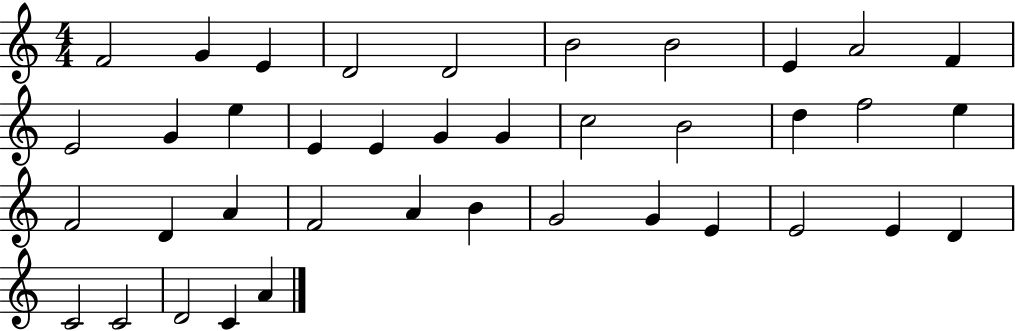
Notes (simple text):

F4/h G4/q E4/q D4/h D4/h B4/h B4/h E4/q A4/h F4/q E4/h G4/q E5/q E4/q E4/q G4/q G4/q C5/h B4/h D5/q F5/h E5/q F4/h D4/q A4/q F4/h A4/q B4/q G4/h G4/q E4/q E4/h E4/q D4/q C4/h C4/h D4/h C4/q A4/q